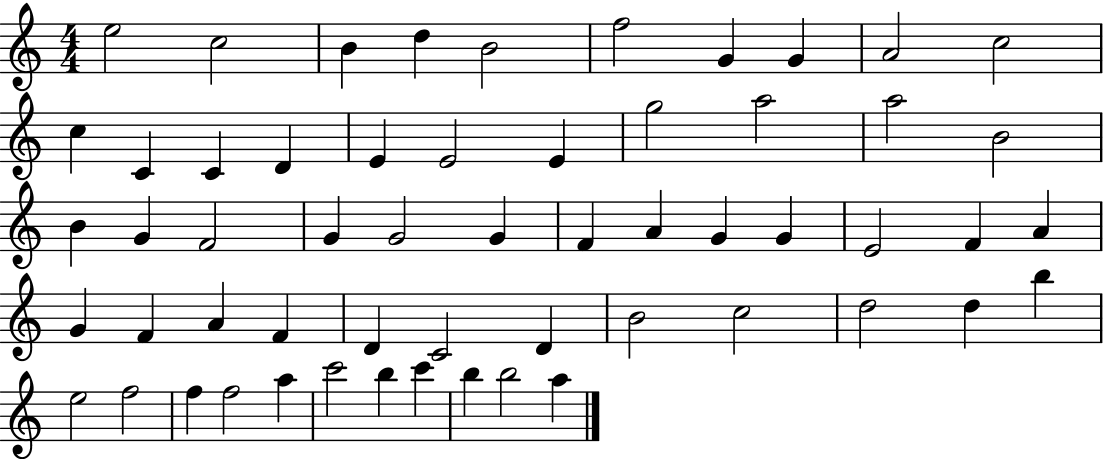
E5/h C5/h B4/q D5/q B4/h F5/h G4/q G4/q A4/h C5/h C5/q C4/q C4/q D4/q E4/q E4/h E4/q G5/h A5/h A5/h B4/h B4/q G4/q F4/h G4/q G4/h G4/q F4/q A4/q G4/q G4/q E4/h F4/q A4/q G4/q F4/q A4/q F4/q D4/q C4/h D4/q B4/h C5/h D5/h D5/q B5/q E5/h F5/h F5/q F5/h A5/q C6/h B5/q C6/q B5/q B5/h A5/q